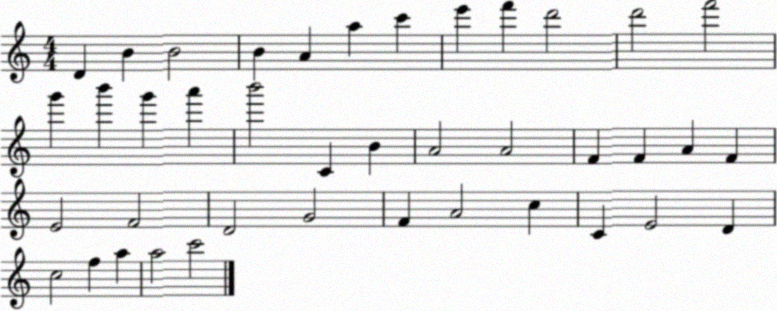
X:1
T:
M:4/4
L:1/8
K:C
D2 B2 B4 | B2 A2 a2 c'2 | e'2 f'2 d'4 | d'4 f'4 |
g'2 b'2 g'2 a'2 | b'4 C2 B2 | A4 A4 | F2 F2 A2 F2 |
E4 F4 | D4 G4 | F2 A4 c2 | C2 E4 D2 |
c4 f2 a2 | a4 c'4 |]